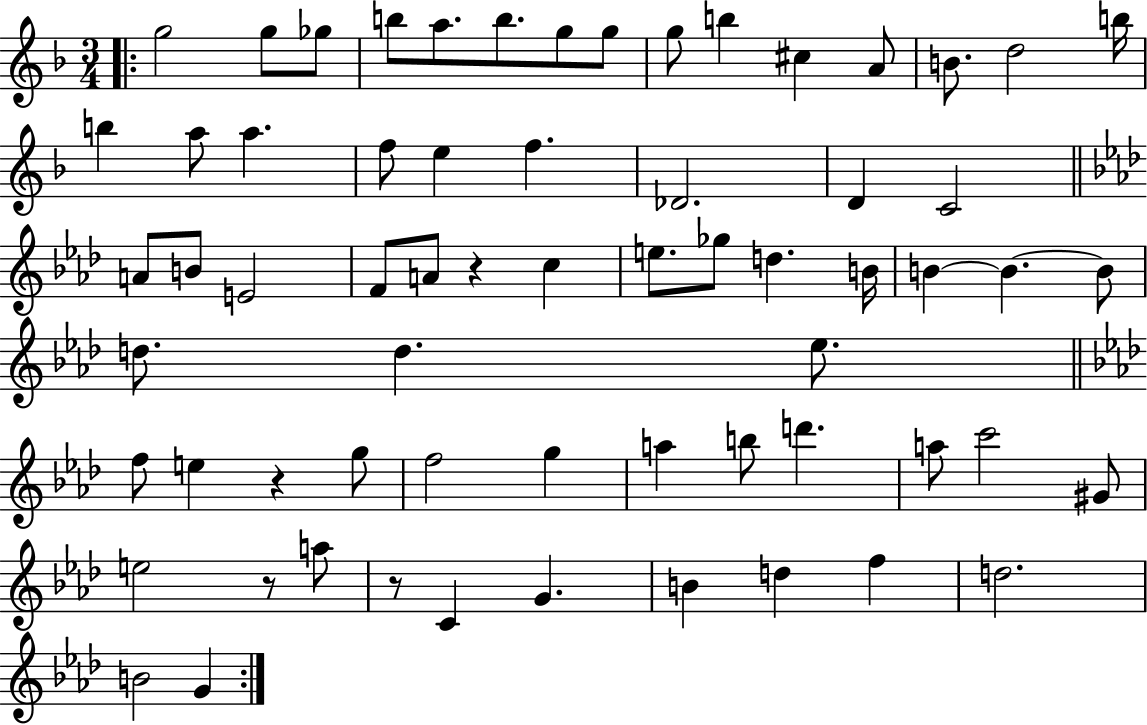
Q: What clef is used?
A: treble